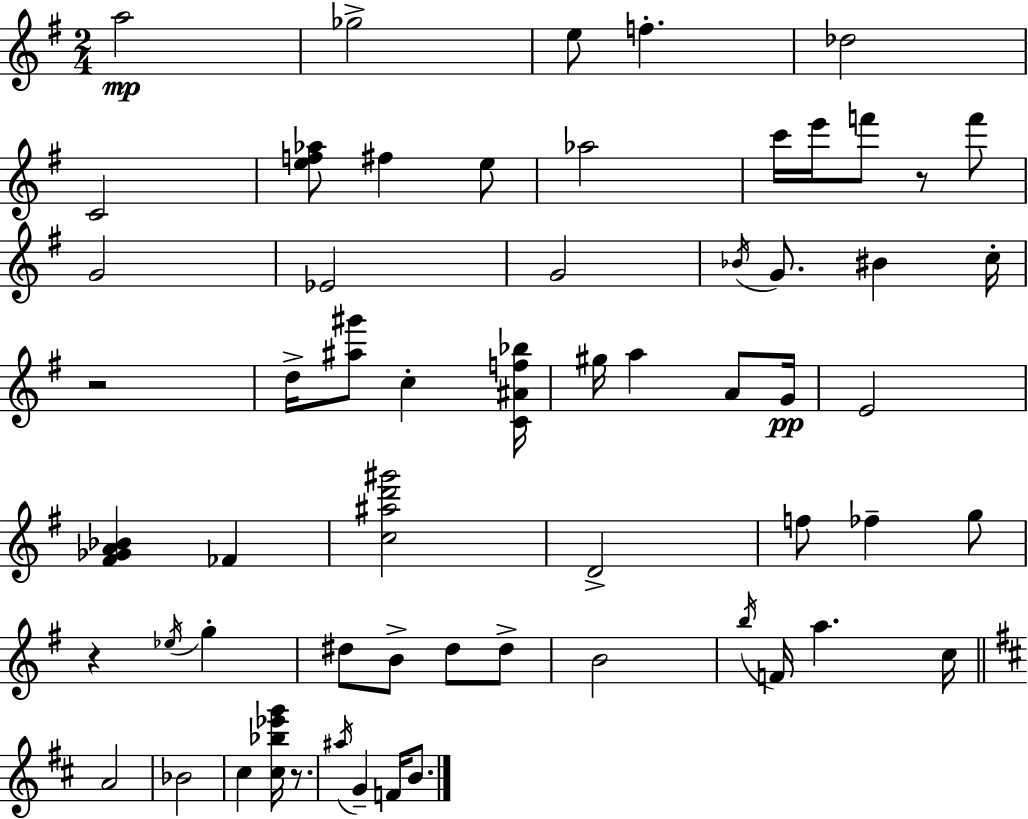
X:1
T:
M:2/4
L:1/8
K:Em
!mp!a4 | !accent!_g4 | e .=f3 | _d4 |
C4 | [e=f_a] ^f2 e | _a4 | c'/2 e'/2 =f' z =f' |
G4 | _E4 | G4 | {/_B/2} G3/2 ^B2 .c/2 |
z4 | !accent!d/2 [^a^g'] .c2 [C^A=f_b]/2 | ^g/2 a2 A !pp!=G/2 | E4 |
[F_GA_B]2 _F2 | [c^ad'^g']4 | !accent!D4 | =f !tenuto!_f2 g |
z2 {/_e/2} .g2 | ^d !accent!B ^d !accent!^d | B4 | {/b/2} =F/2 a3 c/2 ||
K:D
A4 | _B4 | c2 [c_b_e'g']/2 z3/2 | {/^a/2} !tenuto!G2 =F/2 B3/2 |]